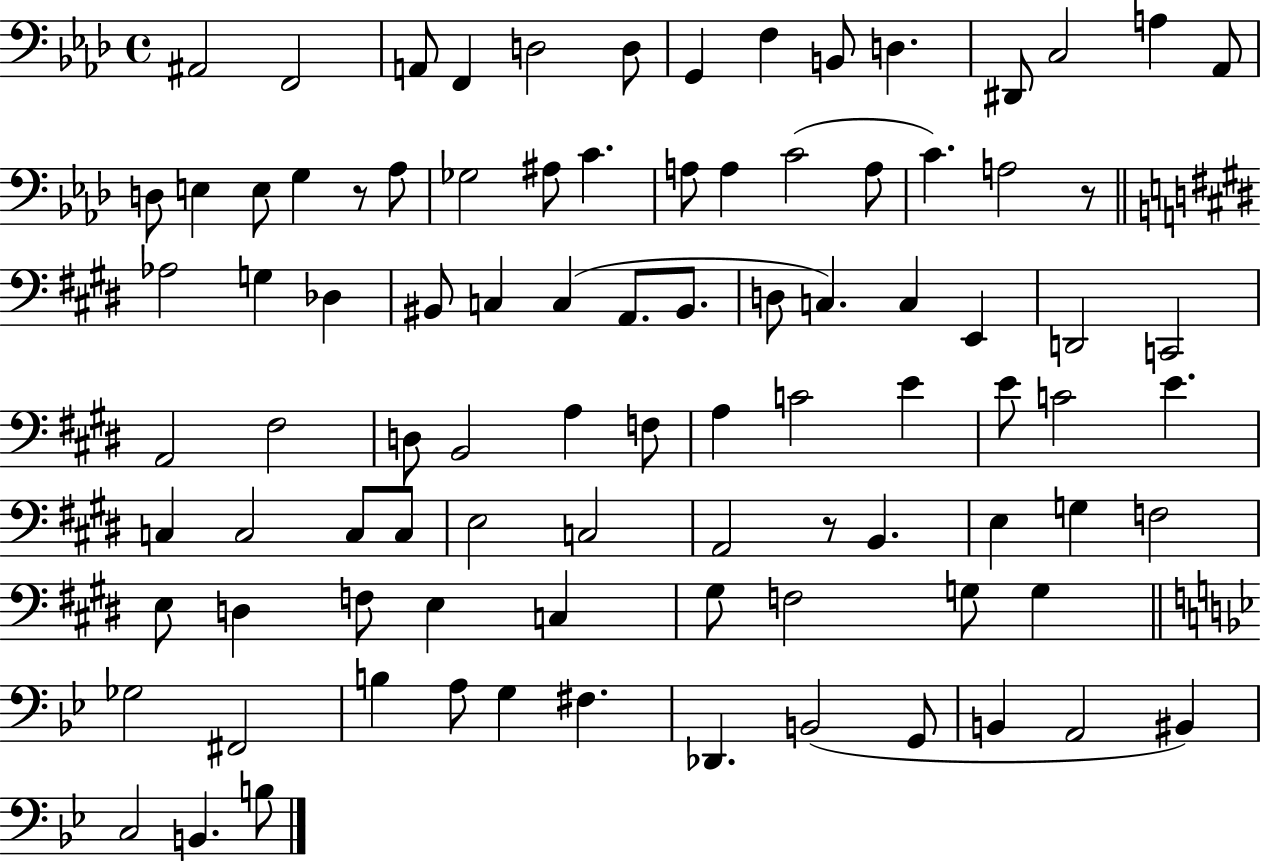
A#2/h F2/h A2/e F2/q D3/h D3/e G2/q F3/q B2/e D3/q. D#2/e C3/h A3/q Ab2/e D3/e E3/q E3/e G3/q R/e Ab3/e Gb3/h A#3/e C4/q. A3/e A3/q C4/h A3/e C4/q. A3/h R/e Ab3/h G3/q Db3/q B#2/e C3/q C3/q A2/e. B#2/e. D3/e C3/q. C3/q E2/q D2/h C2/h A2/h F#3/h D3/e B2/h A3/q F3/e A3/q C4/h E4/q E4/e C4/h E4/q. C3/q C3/h C3/e C3/e E3/h C3/h A2/h R/e B2/q. E3/q G3/q F3/h E3/e D3/q F3/e E3/q C3/q G#3/e F3/h G3/e G3/q Gb3/h F#2/h B3/q A3/e G3/q F#3/q. Db2/q. B2/h G2/e B2/q A2/h B#2/q C3/h B2/q. B3/e